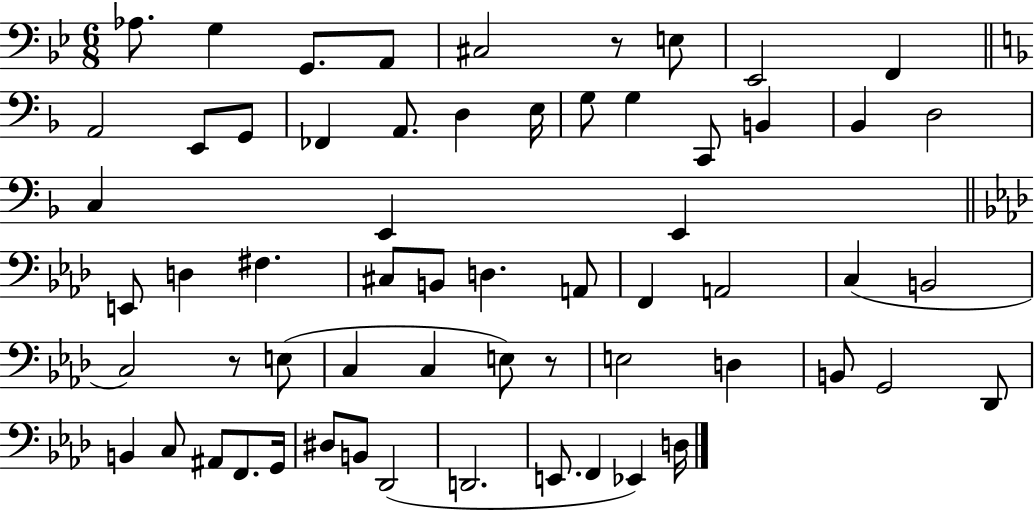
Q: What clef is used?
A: bass